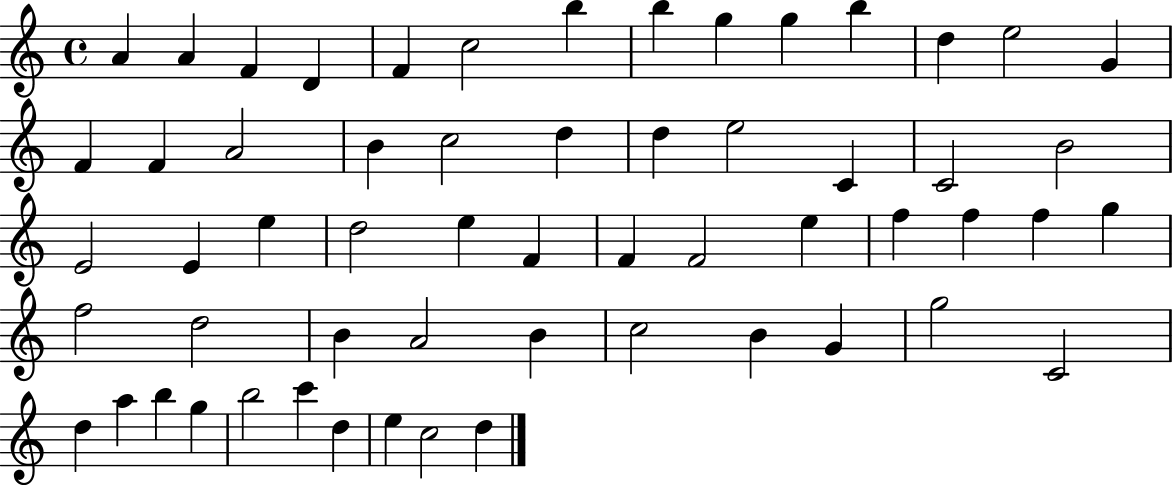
{
  \clef treble
  \time 4/4
  \defaultTimeSignature
  \key c \major
  a'4 a'4 f'4 d'4 | f'4 c''2 b''4 | b''4 g''4 g''4 b''4 | d''4 e''2 g'4 | \break f'4 f'4 a'2 | b'4 c''2 d''4 | d''4 e''2 c'4 | c'2 b'2 | \break e'2 e'4 e''4 | d''2 e''4 f'4 | f'4 f'2 e''4 | f''4 f''4 f''4 g''4 | \break f''2 d''2 | b'4 a'2 b'4 | c''2 b'4 g'4 | g''2 c'2 | \break d''4 a''4 b''4 g''4 | b''2 c'''4 d''4 | e''4 c''2 d''4 | \bar "|."
}